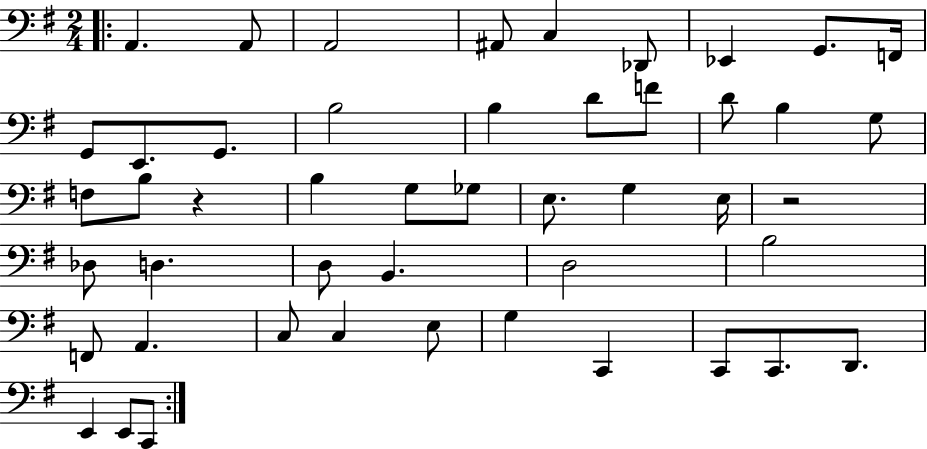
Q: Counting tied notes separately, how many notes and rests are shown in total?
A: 48